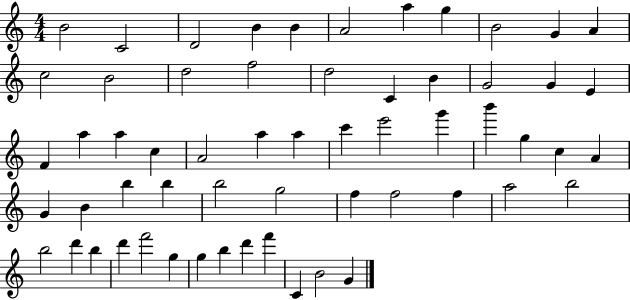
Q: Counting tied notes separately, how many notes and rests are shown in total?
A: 59